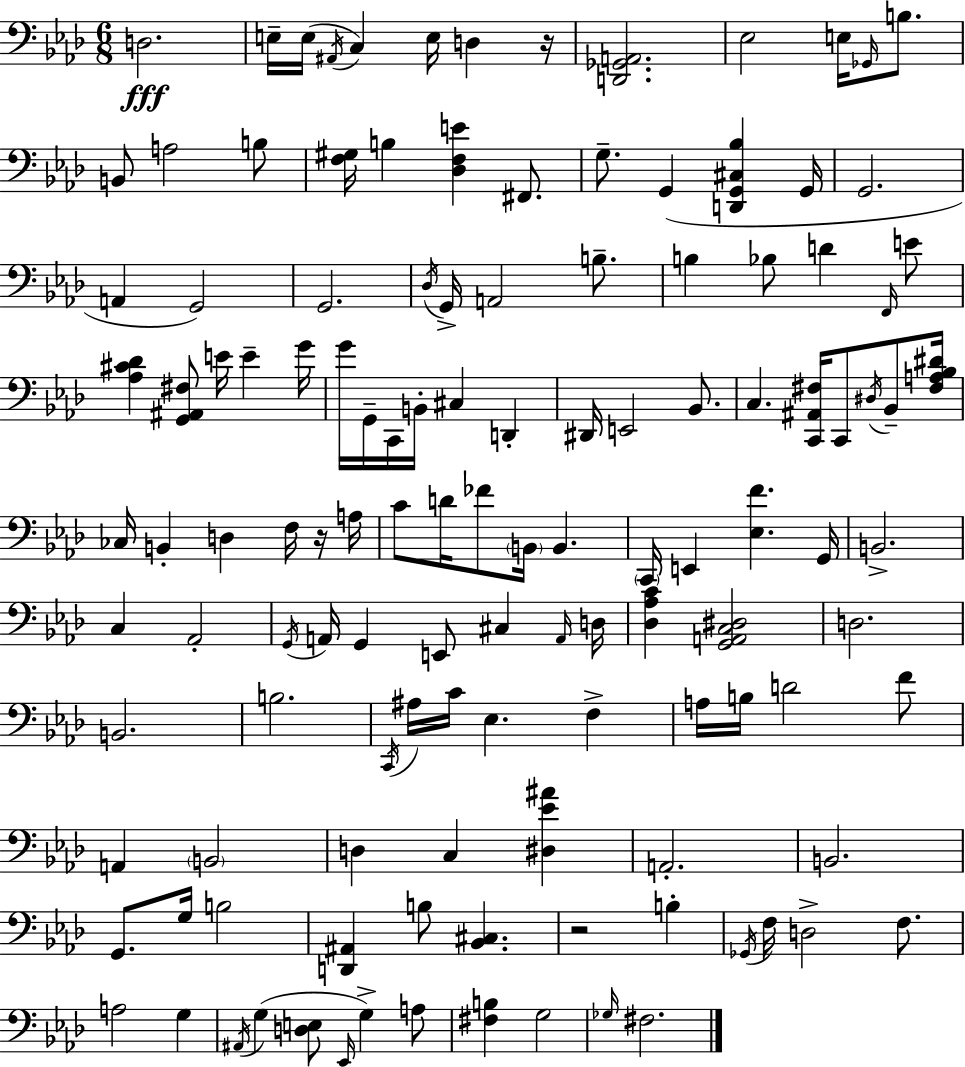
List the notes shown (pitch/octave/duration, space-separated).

D3/h. E3/s E3/s {A#2/s} C3/q E3/s D3/q R/s [D2,Gb2,A2]/h. Eb3/h E3/s {Gb2/s} B3/e. B2/e A3/h B3/e [F3,G#3]/s B3/q [Db3,F3,E4]/q F#2/e. G3/e. G2/q [D2,G2,C#3,Bb3]/q G2/s G2/h. A2/q G2/h G2/h. {Db3/s} G2/s A2/h B3/e. B3/q Bb3/e D4/q {F2/s} E4/e [Ab3,C#4,Db4]/q [G2,A#2,F#3]/e E4/s E4/q G4/s G4/s G2/s C2/s B2/s C#3/q D2/q D#2/s E2/h Bb2/e. C3/q. [C2,A#2,F#3]/s C2/e {D#3/s} Bb2/e [F#3,A3,Bb3,D#4]/s Cb3/s B2/q D3/q F3/s R/s A3/s C4/e D4/s Fb4/e B2/s B2/q. C2/s E2/q [Eb3,F4]/q. G2/s B2/h. C3/q Ab2/h {G2/s} A2/s G2/q E2/e C#3/q {A2/s} D3/s [Db3,Ab3,C4]/q [G2,A2,C3,D#3]/h D3/h. B2/h. B3/h. {C2/s} A#3/s C4/s Eb3/q. F3/q A3/s B3/s D4/h F4/e A2/q B2/h D3/q C3/q [D#3,Eb4,A#4]/q A2/h. B2/h. G2/e. G3/s B3/h [D2,A#2]/q B3/e [Bb2,C#3]/q. R/h B3/q {Gb2/s} F3/s D3/h F3/e. A3/h G3/q {A#2/s} G3/q [D3,E3]/e {Eb2/s} G3/q A3/e [F#3,B3]/q G3/h {Gb3/s} F#3/h.